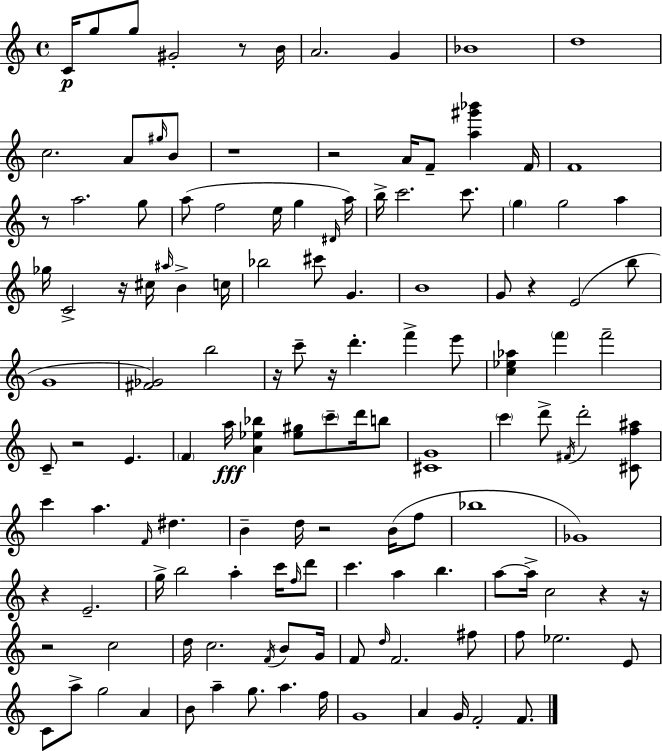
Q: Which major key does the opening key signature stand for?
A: C major